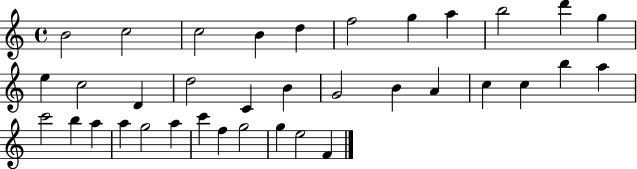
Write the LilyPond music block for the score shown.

{
  \clef treble
  \time 4/4
  \defaultTimeSignature
  \key c \major
  b'2 c''2 | c''2 b'4 d''4 | f''2 g''4 a''4 | b''2 d'''4 g''4 | \break e''4 c''2 d'4 | d''2 c'4 b'4 | g'2 b'4 a'4 | c''4 c''4 b''4 a''4 | \break c'''2 b''4 a''4 | a''4 g''2 a''4 | c'''4 f''4 g''2 | g''4 e''2 f'4 | \break \bar "|."
}